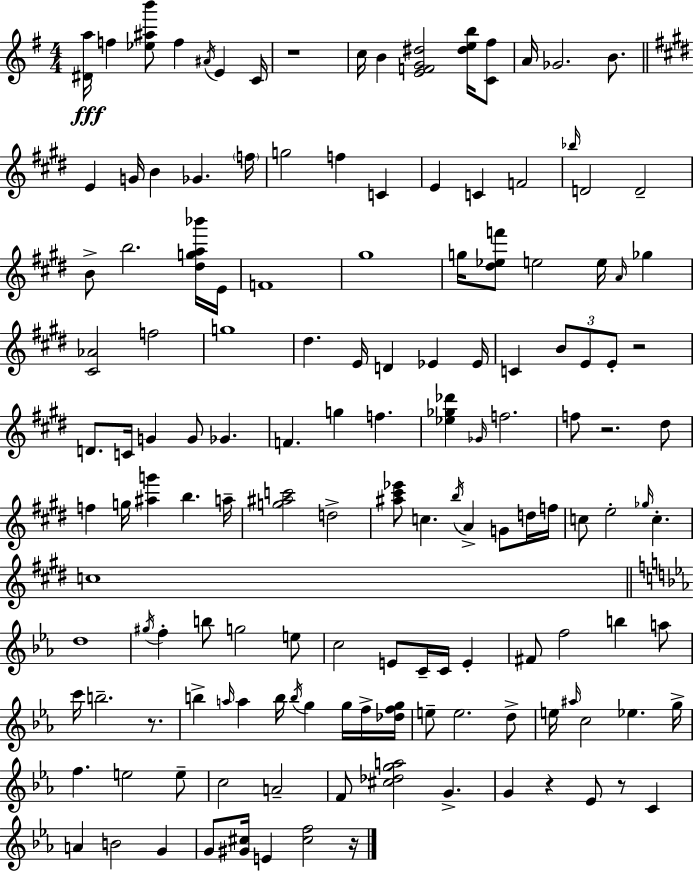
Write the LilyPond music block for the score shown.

{
  \clef treble
  \numericTimeSignature
  \time 4/4
  \key g \major
  <dis' a''>16\fff f''4 <ees'' ais'' b'''>8 f''4 \acciaccatura { ais'16 } e'4 c'16 | r1 | c''16 b'4 <e' f' g' dis''>2 <dis'' e'' b''>16 <c' fis''>8 | a'16 ges'2. b'8. | \break \bar "||" \break \key e \major e'4 g'16 b'4 ges'4. \parenthesize f''16 | g''2 f''4 c'4 | e'4 c'4 f'2 | \grace { bes''16 } d'2 d'2-- | \break b'8-> b''2. <dis'' g'' a'' bes'''>16 e'16 | f'1 | gis''1 | g''16 <dis'' ees'' f'''>8 e''2 e''16 \grace { a'16 } ges''4 | \break <cis' aes'>2 f''2 | g''1 | dis''4. e'16 d'4 ees'4 ees'16 | c'4 \tuplet 3/2 { b'8 e'8 e'8-. } r2 | \break d'8. c'16 g'4 g'8 ges'4. | f'4. g''4 f''4. | <ees'' ges'' des'''>4 \grace { ges'16 } f''2. | f''8 r2. dis''8 | \break f''4 g''16 <ais'' g'''>4 b''4. a''16-- | <g'' ais'' c'''>2 d''2-> | <ais'' cis''' ees'''>8 c''4. \acciaccatura { b''16 } a'4-> g'8 d''16 f''16 | c''8 e''2-. \grace { ges''16 } c''4.-. | \break c''1 | \bar "||" \break \key ees \major d''1 | \acciaccatura { gis''16 } f''4-. b''8 g''2 e''8 | c''2 e'8 c'16-- c'16 e'4-. | fis'8 f''2 b''4 a''8 | \break c'''16 b''2.-- r8. | b''4-> \grace { a''16 } a''4 b''16 \acciaccatura { b''16 } g''4 g''16 f''16-> <des'' f'' g''>16 | e''8-- e''2. d''8-> | e''16 \grace { ais''16 } c''2 ees''4. g''16-> | \break f''4. e''2 e''8-- | c''2 a'2-- | f'8 <cis'' des'' g'' a''>2 g'4.-> | g'4 r4 ees'8 r8 c'4 | \break a'4 b'2 g'4 | g'8 <gis' cis''>16 e'4 <cis'' f''>2 r16 | \bar "|."
}